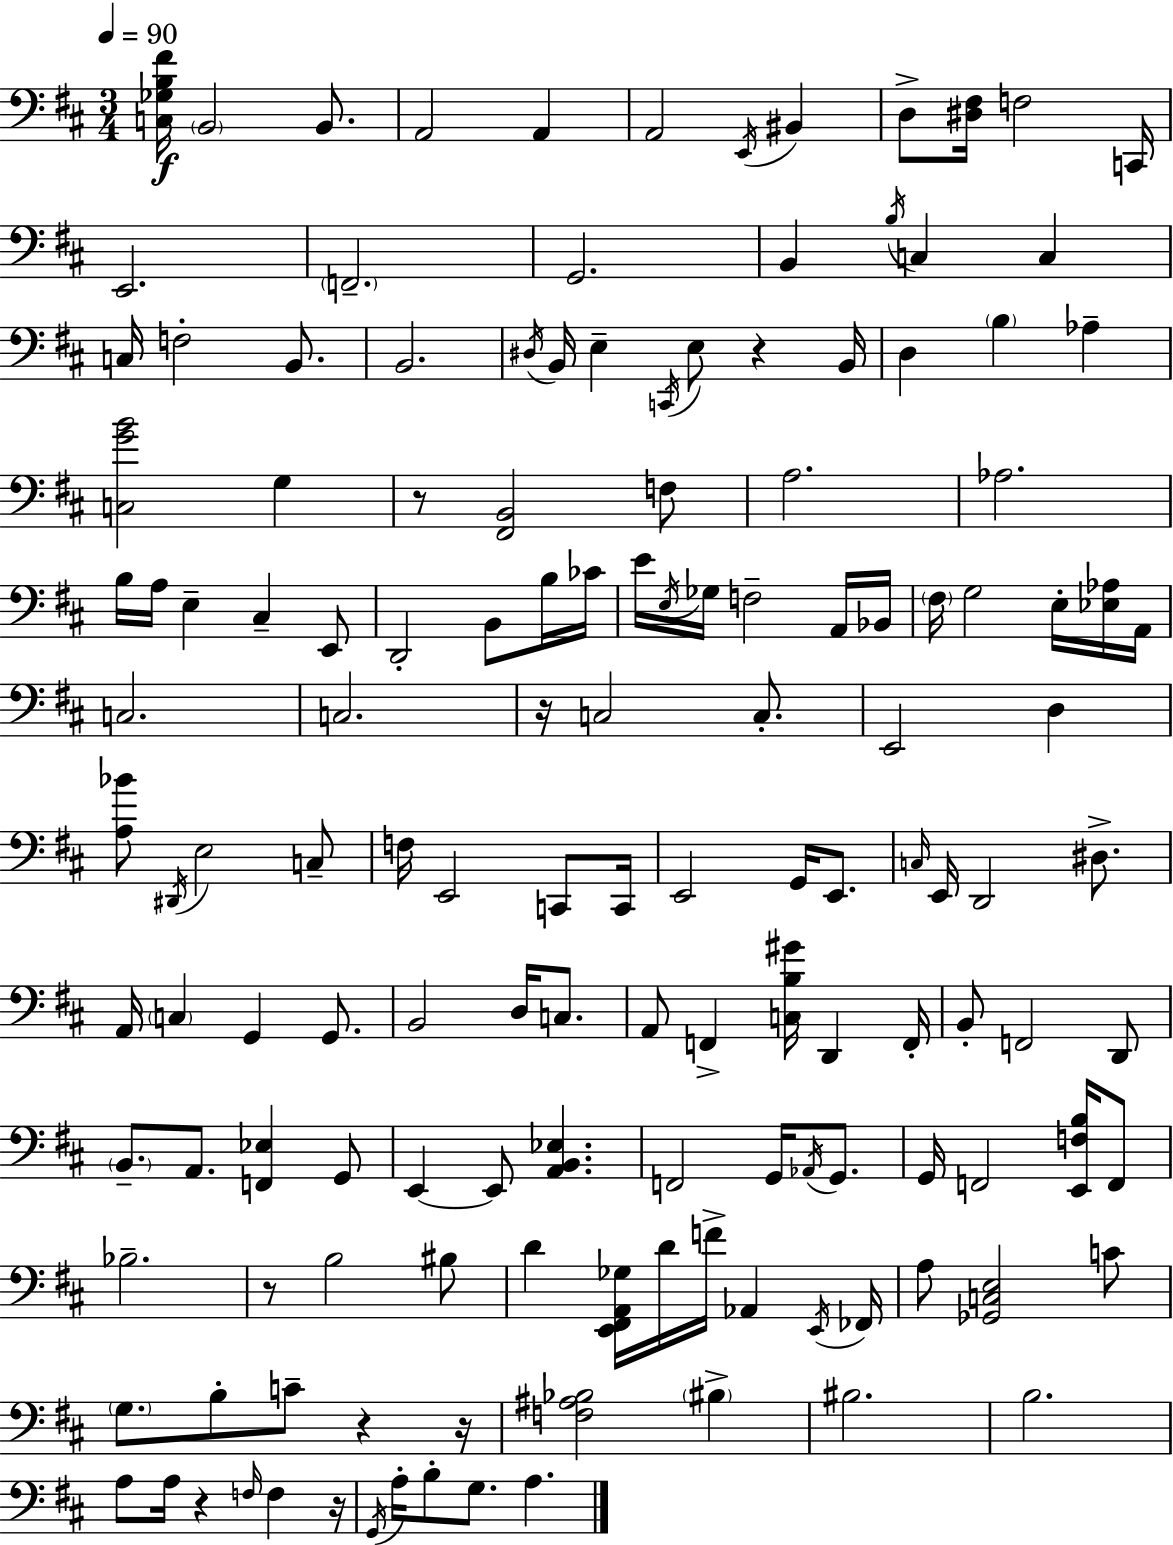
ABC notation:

X:1
T:
M:3/4
L:1/8
Q:1/4=90
K:D clef=bass
!f![=C,_G,B,F]/2 B,,4 B,,3/2 | A,,4 A,,2 | A,,4 {/E,,/2} ^B,,2 | !accent!D, [^D,F,]/2 =F,4 =C,,/2 |
E,,6 | !tenuto!=F,,6 | G,,6 | B,,2 {/B,/2} =C,2 =C,2 |
=C,/2 .=F,4 B,,3/2 | B,,6 | {/^D,/2} B,,/2 !tenuto!E,2 {/=C,,/2} E, z2 B,,/2 | D,2 B,2 !tenuto!_A,2 |
[=C,GB]4 G,2 | z [F,,B,,]4 =F, | A,6 | _A,6 |
B,/2 A,/2 !tenuto!E,2 !tenuto!C,2 E,, | .D,,4 B,, B,/2 _C/2 | E/2 {/E,/2} _G,/2 !tenuto!=F,4 A,,/2 _B,,/2 | F,/2 G,4 .E,/2 [_E,_A,]/2 =A,,/2 |
=C,6 | =C,6 | z/2 =C,4 .=C,3/2 | E,,4 D,2 |
[A,_B] {/^D,,/2} E,4 !tenuto!=C, | =F,/2 E,,4 =C,, =C,,/2 | E,,4 G,,/2 E,,3/2 | {=C,/2} E,,/2 D,,4 !accent!^D,3/2 |
A,,/2 =C,2 G,,2 G,,3/2 | B,,4 D,/2 =C,3/2 | A,, !accent!=F,,2 [=C,B,^G]/2 D,,2 .=F,,/2 | .B,, =F,,4 D,, |
!tenuto!B,,3/2 A,,3/2 [=F,,_E,]2 G,, | E,,2- E,, [A,,B,,_E,]3 | =F,,4 G,,/2 {/_A,,/2} G,,3/2 | G,,/2 =F,,4 [E,,=F,B,]/2 =F,, |
!tenuto!_B,6 | z B,4 ^B, | D2 [E,,F,,A,,_G,]/2 D/2 !accent!=F/2 _A,,2 {/E,,/2} _F,,/2 | A, [_G,,=C,E,]4 =C |
G,3/2 .B, !tenuto!=C z2 z/2 | [=F,^A,_B,]4 !accent!^B,2 | ^B,6 | B,6 |
A, A,/2 z2 {=F,/2} =F,2 z/2 | {/G,,/2} .A,/2 .B, G,3/2 A,3 |]